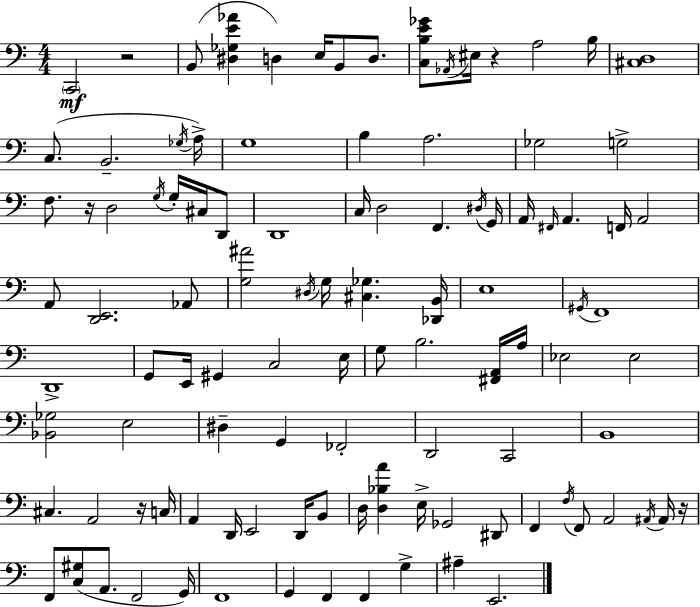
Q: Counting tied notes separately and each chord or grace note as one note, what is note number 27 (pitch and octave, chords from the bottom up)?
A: C#3